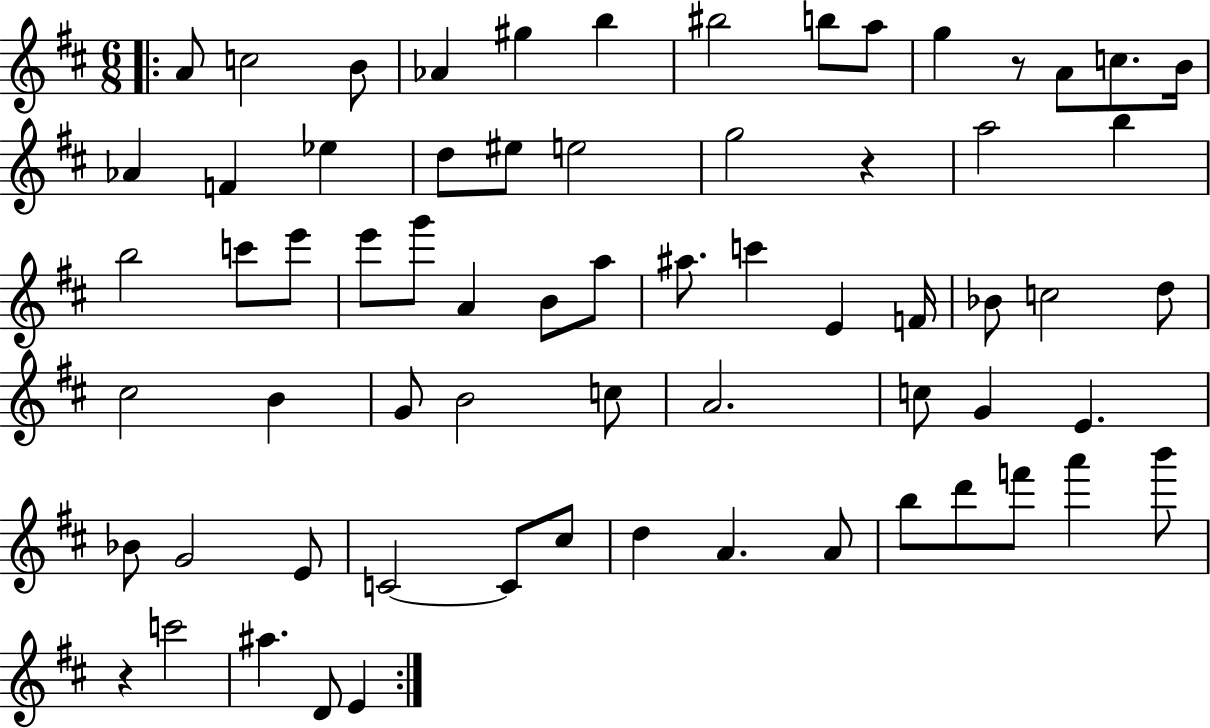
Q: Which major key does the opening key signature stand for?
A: D major